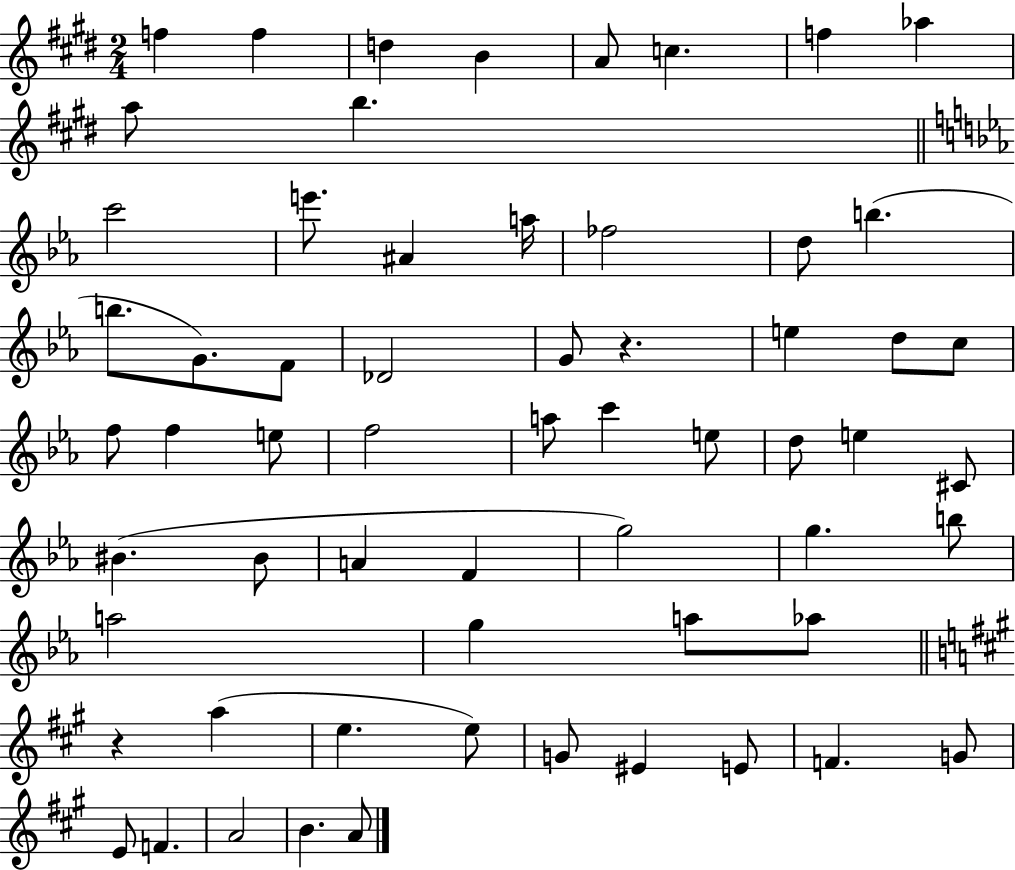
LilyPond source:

{
  \clef treble
  \numericTimeSignature
  \time 2/4
  \key e \major
  f''4 f''4 | d''4 b'4 | a'8 c''4. | f''4 aes''4 | \break a''8 b''4. | \bar "||" \break \key c \minor c'''2 | e'''8. ais'4 a''16 | fes''2 | d''8 b''4.( | \break b''8. g'8.) f'8 | des'2 | g'8 r4. | e''4 d''8 c''8 | \break f''8 f''4 e''8 | f''2 | a''8 c'''4 e''8 | d''8 e''4 cis'8 | \break bis'4.( bis'8 | a'4 f'4 | g''2) | g''4. b''8 | \break a''2 | g''4 a''8 aes''8 | \bar "||" \break \key a \major r4 a''4( | e''4. e''8) | g'8 eis'4 e'8 | f'4. g'8 | \break e'8 f'4. | a'2 | b'4. a'8 | \bar "|."
}